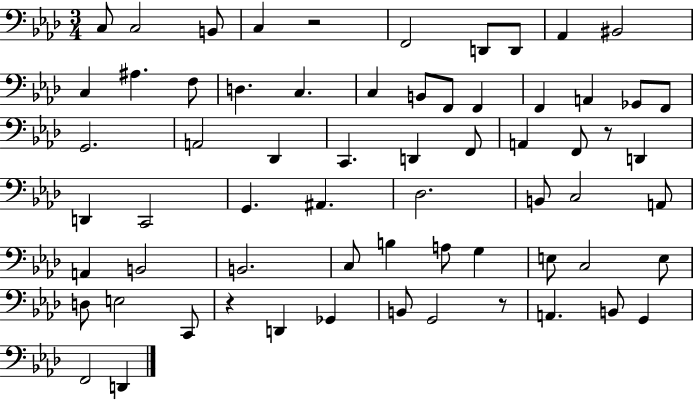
{
  \clef bass
  \numericTimeSignature
  \time 3/4
  \key aes \major
  c8 c2 b,8 | c4 r2 | f,2 d,8 d,8 | aes,4 bis,2 | \break c4 ais4. f8 | d4. c4. | c4 b,8 f,8 f,4 | f,4 a,4 ges,8 f,8 | \break g,2. | a,2 des,4 | c,4. d,4 f,8 | a,4 f,8 r8 d,4 | \break d,4 c,2 | g,4. ais,4. | des2. | b,8 c2 a,8 | \break a,4 b,2 | b,2. | c8 b4 a8 g4 | e8 c2 e8 | \break d8 e2 c,8 | r4 d,4 ges,4 | b,8 g,2 r8 | a,4. b,8 g,4 | \break f,2 d,4 | \bar "|."
}